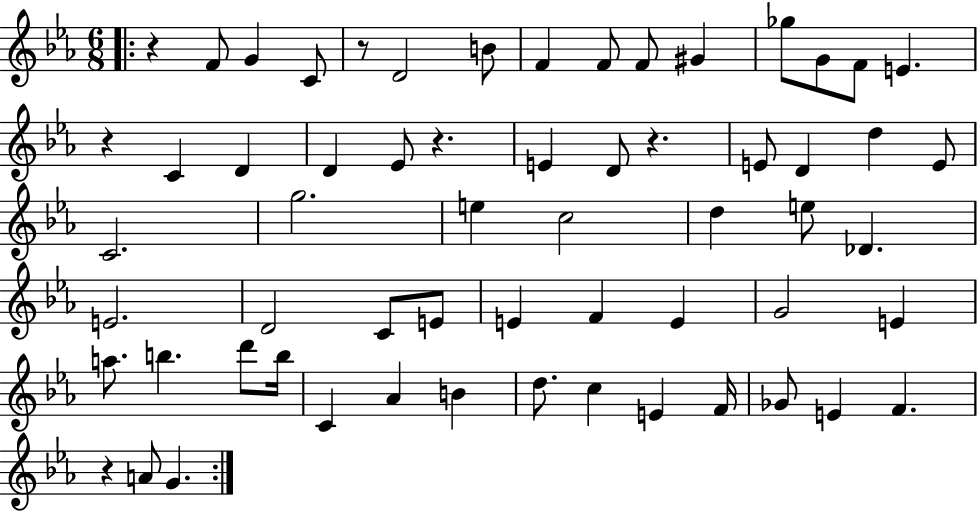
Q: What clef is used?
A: treble